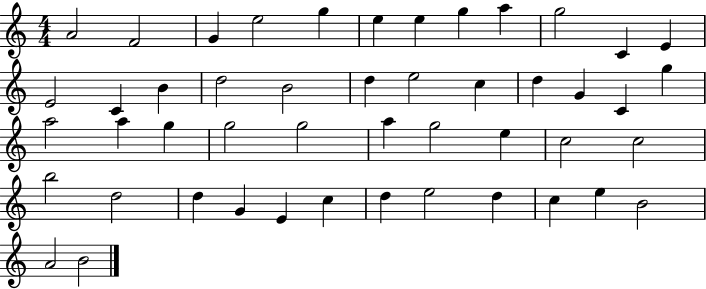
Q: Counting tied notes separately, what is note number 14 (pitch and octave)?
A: C4